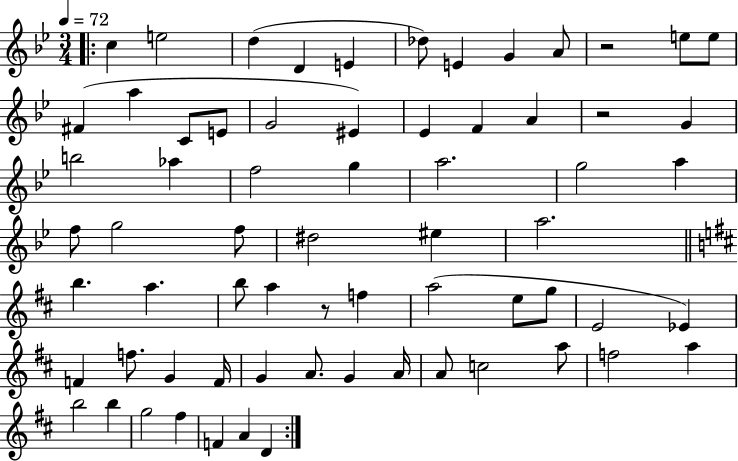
X:1
T:
M:3/4
L:1/8
Q:1/4=72
K:Bb
|: c2 =e4 | (d2 D2 =E2 | _d) =E2 G2 A | z4 =e =e |
(^F2 a2 C =E | G4 ^E2) | E2 F2 A2 | z4 G2 |
=b4 _a2 | f4 g2 | a6 | g4 a2 |
f g4 f | ^d4 ^e2 | a6 ||
K:D
b3 a3 | b a2 z =f2 | (a4 e g | E4 _E2) |
=F2 =f3/2 G2 =F/2 | G2 A3/2 G2 A/2 | A =c4 a | =f4 a2 |
b4 b2 | g4 f2 | =F2 A2 D2 :|